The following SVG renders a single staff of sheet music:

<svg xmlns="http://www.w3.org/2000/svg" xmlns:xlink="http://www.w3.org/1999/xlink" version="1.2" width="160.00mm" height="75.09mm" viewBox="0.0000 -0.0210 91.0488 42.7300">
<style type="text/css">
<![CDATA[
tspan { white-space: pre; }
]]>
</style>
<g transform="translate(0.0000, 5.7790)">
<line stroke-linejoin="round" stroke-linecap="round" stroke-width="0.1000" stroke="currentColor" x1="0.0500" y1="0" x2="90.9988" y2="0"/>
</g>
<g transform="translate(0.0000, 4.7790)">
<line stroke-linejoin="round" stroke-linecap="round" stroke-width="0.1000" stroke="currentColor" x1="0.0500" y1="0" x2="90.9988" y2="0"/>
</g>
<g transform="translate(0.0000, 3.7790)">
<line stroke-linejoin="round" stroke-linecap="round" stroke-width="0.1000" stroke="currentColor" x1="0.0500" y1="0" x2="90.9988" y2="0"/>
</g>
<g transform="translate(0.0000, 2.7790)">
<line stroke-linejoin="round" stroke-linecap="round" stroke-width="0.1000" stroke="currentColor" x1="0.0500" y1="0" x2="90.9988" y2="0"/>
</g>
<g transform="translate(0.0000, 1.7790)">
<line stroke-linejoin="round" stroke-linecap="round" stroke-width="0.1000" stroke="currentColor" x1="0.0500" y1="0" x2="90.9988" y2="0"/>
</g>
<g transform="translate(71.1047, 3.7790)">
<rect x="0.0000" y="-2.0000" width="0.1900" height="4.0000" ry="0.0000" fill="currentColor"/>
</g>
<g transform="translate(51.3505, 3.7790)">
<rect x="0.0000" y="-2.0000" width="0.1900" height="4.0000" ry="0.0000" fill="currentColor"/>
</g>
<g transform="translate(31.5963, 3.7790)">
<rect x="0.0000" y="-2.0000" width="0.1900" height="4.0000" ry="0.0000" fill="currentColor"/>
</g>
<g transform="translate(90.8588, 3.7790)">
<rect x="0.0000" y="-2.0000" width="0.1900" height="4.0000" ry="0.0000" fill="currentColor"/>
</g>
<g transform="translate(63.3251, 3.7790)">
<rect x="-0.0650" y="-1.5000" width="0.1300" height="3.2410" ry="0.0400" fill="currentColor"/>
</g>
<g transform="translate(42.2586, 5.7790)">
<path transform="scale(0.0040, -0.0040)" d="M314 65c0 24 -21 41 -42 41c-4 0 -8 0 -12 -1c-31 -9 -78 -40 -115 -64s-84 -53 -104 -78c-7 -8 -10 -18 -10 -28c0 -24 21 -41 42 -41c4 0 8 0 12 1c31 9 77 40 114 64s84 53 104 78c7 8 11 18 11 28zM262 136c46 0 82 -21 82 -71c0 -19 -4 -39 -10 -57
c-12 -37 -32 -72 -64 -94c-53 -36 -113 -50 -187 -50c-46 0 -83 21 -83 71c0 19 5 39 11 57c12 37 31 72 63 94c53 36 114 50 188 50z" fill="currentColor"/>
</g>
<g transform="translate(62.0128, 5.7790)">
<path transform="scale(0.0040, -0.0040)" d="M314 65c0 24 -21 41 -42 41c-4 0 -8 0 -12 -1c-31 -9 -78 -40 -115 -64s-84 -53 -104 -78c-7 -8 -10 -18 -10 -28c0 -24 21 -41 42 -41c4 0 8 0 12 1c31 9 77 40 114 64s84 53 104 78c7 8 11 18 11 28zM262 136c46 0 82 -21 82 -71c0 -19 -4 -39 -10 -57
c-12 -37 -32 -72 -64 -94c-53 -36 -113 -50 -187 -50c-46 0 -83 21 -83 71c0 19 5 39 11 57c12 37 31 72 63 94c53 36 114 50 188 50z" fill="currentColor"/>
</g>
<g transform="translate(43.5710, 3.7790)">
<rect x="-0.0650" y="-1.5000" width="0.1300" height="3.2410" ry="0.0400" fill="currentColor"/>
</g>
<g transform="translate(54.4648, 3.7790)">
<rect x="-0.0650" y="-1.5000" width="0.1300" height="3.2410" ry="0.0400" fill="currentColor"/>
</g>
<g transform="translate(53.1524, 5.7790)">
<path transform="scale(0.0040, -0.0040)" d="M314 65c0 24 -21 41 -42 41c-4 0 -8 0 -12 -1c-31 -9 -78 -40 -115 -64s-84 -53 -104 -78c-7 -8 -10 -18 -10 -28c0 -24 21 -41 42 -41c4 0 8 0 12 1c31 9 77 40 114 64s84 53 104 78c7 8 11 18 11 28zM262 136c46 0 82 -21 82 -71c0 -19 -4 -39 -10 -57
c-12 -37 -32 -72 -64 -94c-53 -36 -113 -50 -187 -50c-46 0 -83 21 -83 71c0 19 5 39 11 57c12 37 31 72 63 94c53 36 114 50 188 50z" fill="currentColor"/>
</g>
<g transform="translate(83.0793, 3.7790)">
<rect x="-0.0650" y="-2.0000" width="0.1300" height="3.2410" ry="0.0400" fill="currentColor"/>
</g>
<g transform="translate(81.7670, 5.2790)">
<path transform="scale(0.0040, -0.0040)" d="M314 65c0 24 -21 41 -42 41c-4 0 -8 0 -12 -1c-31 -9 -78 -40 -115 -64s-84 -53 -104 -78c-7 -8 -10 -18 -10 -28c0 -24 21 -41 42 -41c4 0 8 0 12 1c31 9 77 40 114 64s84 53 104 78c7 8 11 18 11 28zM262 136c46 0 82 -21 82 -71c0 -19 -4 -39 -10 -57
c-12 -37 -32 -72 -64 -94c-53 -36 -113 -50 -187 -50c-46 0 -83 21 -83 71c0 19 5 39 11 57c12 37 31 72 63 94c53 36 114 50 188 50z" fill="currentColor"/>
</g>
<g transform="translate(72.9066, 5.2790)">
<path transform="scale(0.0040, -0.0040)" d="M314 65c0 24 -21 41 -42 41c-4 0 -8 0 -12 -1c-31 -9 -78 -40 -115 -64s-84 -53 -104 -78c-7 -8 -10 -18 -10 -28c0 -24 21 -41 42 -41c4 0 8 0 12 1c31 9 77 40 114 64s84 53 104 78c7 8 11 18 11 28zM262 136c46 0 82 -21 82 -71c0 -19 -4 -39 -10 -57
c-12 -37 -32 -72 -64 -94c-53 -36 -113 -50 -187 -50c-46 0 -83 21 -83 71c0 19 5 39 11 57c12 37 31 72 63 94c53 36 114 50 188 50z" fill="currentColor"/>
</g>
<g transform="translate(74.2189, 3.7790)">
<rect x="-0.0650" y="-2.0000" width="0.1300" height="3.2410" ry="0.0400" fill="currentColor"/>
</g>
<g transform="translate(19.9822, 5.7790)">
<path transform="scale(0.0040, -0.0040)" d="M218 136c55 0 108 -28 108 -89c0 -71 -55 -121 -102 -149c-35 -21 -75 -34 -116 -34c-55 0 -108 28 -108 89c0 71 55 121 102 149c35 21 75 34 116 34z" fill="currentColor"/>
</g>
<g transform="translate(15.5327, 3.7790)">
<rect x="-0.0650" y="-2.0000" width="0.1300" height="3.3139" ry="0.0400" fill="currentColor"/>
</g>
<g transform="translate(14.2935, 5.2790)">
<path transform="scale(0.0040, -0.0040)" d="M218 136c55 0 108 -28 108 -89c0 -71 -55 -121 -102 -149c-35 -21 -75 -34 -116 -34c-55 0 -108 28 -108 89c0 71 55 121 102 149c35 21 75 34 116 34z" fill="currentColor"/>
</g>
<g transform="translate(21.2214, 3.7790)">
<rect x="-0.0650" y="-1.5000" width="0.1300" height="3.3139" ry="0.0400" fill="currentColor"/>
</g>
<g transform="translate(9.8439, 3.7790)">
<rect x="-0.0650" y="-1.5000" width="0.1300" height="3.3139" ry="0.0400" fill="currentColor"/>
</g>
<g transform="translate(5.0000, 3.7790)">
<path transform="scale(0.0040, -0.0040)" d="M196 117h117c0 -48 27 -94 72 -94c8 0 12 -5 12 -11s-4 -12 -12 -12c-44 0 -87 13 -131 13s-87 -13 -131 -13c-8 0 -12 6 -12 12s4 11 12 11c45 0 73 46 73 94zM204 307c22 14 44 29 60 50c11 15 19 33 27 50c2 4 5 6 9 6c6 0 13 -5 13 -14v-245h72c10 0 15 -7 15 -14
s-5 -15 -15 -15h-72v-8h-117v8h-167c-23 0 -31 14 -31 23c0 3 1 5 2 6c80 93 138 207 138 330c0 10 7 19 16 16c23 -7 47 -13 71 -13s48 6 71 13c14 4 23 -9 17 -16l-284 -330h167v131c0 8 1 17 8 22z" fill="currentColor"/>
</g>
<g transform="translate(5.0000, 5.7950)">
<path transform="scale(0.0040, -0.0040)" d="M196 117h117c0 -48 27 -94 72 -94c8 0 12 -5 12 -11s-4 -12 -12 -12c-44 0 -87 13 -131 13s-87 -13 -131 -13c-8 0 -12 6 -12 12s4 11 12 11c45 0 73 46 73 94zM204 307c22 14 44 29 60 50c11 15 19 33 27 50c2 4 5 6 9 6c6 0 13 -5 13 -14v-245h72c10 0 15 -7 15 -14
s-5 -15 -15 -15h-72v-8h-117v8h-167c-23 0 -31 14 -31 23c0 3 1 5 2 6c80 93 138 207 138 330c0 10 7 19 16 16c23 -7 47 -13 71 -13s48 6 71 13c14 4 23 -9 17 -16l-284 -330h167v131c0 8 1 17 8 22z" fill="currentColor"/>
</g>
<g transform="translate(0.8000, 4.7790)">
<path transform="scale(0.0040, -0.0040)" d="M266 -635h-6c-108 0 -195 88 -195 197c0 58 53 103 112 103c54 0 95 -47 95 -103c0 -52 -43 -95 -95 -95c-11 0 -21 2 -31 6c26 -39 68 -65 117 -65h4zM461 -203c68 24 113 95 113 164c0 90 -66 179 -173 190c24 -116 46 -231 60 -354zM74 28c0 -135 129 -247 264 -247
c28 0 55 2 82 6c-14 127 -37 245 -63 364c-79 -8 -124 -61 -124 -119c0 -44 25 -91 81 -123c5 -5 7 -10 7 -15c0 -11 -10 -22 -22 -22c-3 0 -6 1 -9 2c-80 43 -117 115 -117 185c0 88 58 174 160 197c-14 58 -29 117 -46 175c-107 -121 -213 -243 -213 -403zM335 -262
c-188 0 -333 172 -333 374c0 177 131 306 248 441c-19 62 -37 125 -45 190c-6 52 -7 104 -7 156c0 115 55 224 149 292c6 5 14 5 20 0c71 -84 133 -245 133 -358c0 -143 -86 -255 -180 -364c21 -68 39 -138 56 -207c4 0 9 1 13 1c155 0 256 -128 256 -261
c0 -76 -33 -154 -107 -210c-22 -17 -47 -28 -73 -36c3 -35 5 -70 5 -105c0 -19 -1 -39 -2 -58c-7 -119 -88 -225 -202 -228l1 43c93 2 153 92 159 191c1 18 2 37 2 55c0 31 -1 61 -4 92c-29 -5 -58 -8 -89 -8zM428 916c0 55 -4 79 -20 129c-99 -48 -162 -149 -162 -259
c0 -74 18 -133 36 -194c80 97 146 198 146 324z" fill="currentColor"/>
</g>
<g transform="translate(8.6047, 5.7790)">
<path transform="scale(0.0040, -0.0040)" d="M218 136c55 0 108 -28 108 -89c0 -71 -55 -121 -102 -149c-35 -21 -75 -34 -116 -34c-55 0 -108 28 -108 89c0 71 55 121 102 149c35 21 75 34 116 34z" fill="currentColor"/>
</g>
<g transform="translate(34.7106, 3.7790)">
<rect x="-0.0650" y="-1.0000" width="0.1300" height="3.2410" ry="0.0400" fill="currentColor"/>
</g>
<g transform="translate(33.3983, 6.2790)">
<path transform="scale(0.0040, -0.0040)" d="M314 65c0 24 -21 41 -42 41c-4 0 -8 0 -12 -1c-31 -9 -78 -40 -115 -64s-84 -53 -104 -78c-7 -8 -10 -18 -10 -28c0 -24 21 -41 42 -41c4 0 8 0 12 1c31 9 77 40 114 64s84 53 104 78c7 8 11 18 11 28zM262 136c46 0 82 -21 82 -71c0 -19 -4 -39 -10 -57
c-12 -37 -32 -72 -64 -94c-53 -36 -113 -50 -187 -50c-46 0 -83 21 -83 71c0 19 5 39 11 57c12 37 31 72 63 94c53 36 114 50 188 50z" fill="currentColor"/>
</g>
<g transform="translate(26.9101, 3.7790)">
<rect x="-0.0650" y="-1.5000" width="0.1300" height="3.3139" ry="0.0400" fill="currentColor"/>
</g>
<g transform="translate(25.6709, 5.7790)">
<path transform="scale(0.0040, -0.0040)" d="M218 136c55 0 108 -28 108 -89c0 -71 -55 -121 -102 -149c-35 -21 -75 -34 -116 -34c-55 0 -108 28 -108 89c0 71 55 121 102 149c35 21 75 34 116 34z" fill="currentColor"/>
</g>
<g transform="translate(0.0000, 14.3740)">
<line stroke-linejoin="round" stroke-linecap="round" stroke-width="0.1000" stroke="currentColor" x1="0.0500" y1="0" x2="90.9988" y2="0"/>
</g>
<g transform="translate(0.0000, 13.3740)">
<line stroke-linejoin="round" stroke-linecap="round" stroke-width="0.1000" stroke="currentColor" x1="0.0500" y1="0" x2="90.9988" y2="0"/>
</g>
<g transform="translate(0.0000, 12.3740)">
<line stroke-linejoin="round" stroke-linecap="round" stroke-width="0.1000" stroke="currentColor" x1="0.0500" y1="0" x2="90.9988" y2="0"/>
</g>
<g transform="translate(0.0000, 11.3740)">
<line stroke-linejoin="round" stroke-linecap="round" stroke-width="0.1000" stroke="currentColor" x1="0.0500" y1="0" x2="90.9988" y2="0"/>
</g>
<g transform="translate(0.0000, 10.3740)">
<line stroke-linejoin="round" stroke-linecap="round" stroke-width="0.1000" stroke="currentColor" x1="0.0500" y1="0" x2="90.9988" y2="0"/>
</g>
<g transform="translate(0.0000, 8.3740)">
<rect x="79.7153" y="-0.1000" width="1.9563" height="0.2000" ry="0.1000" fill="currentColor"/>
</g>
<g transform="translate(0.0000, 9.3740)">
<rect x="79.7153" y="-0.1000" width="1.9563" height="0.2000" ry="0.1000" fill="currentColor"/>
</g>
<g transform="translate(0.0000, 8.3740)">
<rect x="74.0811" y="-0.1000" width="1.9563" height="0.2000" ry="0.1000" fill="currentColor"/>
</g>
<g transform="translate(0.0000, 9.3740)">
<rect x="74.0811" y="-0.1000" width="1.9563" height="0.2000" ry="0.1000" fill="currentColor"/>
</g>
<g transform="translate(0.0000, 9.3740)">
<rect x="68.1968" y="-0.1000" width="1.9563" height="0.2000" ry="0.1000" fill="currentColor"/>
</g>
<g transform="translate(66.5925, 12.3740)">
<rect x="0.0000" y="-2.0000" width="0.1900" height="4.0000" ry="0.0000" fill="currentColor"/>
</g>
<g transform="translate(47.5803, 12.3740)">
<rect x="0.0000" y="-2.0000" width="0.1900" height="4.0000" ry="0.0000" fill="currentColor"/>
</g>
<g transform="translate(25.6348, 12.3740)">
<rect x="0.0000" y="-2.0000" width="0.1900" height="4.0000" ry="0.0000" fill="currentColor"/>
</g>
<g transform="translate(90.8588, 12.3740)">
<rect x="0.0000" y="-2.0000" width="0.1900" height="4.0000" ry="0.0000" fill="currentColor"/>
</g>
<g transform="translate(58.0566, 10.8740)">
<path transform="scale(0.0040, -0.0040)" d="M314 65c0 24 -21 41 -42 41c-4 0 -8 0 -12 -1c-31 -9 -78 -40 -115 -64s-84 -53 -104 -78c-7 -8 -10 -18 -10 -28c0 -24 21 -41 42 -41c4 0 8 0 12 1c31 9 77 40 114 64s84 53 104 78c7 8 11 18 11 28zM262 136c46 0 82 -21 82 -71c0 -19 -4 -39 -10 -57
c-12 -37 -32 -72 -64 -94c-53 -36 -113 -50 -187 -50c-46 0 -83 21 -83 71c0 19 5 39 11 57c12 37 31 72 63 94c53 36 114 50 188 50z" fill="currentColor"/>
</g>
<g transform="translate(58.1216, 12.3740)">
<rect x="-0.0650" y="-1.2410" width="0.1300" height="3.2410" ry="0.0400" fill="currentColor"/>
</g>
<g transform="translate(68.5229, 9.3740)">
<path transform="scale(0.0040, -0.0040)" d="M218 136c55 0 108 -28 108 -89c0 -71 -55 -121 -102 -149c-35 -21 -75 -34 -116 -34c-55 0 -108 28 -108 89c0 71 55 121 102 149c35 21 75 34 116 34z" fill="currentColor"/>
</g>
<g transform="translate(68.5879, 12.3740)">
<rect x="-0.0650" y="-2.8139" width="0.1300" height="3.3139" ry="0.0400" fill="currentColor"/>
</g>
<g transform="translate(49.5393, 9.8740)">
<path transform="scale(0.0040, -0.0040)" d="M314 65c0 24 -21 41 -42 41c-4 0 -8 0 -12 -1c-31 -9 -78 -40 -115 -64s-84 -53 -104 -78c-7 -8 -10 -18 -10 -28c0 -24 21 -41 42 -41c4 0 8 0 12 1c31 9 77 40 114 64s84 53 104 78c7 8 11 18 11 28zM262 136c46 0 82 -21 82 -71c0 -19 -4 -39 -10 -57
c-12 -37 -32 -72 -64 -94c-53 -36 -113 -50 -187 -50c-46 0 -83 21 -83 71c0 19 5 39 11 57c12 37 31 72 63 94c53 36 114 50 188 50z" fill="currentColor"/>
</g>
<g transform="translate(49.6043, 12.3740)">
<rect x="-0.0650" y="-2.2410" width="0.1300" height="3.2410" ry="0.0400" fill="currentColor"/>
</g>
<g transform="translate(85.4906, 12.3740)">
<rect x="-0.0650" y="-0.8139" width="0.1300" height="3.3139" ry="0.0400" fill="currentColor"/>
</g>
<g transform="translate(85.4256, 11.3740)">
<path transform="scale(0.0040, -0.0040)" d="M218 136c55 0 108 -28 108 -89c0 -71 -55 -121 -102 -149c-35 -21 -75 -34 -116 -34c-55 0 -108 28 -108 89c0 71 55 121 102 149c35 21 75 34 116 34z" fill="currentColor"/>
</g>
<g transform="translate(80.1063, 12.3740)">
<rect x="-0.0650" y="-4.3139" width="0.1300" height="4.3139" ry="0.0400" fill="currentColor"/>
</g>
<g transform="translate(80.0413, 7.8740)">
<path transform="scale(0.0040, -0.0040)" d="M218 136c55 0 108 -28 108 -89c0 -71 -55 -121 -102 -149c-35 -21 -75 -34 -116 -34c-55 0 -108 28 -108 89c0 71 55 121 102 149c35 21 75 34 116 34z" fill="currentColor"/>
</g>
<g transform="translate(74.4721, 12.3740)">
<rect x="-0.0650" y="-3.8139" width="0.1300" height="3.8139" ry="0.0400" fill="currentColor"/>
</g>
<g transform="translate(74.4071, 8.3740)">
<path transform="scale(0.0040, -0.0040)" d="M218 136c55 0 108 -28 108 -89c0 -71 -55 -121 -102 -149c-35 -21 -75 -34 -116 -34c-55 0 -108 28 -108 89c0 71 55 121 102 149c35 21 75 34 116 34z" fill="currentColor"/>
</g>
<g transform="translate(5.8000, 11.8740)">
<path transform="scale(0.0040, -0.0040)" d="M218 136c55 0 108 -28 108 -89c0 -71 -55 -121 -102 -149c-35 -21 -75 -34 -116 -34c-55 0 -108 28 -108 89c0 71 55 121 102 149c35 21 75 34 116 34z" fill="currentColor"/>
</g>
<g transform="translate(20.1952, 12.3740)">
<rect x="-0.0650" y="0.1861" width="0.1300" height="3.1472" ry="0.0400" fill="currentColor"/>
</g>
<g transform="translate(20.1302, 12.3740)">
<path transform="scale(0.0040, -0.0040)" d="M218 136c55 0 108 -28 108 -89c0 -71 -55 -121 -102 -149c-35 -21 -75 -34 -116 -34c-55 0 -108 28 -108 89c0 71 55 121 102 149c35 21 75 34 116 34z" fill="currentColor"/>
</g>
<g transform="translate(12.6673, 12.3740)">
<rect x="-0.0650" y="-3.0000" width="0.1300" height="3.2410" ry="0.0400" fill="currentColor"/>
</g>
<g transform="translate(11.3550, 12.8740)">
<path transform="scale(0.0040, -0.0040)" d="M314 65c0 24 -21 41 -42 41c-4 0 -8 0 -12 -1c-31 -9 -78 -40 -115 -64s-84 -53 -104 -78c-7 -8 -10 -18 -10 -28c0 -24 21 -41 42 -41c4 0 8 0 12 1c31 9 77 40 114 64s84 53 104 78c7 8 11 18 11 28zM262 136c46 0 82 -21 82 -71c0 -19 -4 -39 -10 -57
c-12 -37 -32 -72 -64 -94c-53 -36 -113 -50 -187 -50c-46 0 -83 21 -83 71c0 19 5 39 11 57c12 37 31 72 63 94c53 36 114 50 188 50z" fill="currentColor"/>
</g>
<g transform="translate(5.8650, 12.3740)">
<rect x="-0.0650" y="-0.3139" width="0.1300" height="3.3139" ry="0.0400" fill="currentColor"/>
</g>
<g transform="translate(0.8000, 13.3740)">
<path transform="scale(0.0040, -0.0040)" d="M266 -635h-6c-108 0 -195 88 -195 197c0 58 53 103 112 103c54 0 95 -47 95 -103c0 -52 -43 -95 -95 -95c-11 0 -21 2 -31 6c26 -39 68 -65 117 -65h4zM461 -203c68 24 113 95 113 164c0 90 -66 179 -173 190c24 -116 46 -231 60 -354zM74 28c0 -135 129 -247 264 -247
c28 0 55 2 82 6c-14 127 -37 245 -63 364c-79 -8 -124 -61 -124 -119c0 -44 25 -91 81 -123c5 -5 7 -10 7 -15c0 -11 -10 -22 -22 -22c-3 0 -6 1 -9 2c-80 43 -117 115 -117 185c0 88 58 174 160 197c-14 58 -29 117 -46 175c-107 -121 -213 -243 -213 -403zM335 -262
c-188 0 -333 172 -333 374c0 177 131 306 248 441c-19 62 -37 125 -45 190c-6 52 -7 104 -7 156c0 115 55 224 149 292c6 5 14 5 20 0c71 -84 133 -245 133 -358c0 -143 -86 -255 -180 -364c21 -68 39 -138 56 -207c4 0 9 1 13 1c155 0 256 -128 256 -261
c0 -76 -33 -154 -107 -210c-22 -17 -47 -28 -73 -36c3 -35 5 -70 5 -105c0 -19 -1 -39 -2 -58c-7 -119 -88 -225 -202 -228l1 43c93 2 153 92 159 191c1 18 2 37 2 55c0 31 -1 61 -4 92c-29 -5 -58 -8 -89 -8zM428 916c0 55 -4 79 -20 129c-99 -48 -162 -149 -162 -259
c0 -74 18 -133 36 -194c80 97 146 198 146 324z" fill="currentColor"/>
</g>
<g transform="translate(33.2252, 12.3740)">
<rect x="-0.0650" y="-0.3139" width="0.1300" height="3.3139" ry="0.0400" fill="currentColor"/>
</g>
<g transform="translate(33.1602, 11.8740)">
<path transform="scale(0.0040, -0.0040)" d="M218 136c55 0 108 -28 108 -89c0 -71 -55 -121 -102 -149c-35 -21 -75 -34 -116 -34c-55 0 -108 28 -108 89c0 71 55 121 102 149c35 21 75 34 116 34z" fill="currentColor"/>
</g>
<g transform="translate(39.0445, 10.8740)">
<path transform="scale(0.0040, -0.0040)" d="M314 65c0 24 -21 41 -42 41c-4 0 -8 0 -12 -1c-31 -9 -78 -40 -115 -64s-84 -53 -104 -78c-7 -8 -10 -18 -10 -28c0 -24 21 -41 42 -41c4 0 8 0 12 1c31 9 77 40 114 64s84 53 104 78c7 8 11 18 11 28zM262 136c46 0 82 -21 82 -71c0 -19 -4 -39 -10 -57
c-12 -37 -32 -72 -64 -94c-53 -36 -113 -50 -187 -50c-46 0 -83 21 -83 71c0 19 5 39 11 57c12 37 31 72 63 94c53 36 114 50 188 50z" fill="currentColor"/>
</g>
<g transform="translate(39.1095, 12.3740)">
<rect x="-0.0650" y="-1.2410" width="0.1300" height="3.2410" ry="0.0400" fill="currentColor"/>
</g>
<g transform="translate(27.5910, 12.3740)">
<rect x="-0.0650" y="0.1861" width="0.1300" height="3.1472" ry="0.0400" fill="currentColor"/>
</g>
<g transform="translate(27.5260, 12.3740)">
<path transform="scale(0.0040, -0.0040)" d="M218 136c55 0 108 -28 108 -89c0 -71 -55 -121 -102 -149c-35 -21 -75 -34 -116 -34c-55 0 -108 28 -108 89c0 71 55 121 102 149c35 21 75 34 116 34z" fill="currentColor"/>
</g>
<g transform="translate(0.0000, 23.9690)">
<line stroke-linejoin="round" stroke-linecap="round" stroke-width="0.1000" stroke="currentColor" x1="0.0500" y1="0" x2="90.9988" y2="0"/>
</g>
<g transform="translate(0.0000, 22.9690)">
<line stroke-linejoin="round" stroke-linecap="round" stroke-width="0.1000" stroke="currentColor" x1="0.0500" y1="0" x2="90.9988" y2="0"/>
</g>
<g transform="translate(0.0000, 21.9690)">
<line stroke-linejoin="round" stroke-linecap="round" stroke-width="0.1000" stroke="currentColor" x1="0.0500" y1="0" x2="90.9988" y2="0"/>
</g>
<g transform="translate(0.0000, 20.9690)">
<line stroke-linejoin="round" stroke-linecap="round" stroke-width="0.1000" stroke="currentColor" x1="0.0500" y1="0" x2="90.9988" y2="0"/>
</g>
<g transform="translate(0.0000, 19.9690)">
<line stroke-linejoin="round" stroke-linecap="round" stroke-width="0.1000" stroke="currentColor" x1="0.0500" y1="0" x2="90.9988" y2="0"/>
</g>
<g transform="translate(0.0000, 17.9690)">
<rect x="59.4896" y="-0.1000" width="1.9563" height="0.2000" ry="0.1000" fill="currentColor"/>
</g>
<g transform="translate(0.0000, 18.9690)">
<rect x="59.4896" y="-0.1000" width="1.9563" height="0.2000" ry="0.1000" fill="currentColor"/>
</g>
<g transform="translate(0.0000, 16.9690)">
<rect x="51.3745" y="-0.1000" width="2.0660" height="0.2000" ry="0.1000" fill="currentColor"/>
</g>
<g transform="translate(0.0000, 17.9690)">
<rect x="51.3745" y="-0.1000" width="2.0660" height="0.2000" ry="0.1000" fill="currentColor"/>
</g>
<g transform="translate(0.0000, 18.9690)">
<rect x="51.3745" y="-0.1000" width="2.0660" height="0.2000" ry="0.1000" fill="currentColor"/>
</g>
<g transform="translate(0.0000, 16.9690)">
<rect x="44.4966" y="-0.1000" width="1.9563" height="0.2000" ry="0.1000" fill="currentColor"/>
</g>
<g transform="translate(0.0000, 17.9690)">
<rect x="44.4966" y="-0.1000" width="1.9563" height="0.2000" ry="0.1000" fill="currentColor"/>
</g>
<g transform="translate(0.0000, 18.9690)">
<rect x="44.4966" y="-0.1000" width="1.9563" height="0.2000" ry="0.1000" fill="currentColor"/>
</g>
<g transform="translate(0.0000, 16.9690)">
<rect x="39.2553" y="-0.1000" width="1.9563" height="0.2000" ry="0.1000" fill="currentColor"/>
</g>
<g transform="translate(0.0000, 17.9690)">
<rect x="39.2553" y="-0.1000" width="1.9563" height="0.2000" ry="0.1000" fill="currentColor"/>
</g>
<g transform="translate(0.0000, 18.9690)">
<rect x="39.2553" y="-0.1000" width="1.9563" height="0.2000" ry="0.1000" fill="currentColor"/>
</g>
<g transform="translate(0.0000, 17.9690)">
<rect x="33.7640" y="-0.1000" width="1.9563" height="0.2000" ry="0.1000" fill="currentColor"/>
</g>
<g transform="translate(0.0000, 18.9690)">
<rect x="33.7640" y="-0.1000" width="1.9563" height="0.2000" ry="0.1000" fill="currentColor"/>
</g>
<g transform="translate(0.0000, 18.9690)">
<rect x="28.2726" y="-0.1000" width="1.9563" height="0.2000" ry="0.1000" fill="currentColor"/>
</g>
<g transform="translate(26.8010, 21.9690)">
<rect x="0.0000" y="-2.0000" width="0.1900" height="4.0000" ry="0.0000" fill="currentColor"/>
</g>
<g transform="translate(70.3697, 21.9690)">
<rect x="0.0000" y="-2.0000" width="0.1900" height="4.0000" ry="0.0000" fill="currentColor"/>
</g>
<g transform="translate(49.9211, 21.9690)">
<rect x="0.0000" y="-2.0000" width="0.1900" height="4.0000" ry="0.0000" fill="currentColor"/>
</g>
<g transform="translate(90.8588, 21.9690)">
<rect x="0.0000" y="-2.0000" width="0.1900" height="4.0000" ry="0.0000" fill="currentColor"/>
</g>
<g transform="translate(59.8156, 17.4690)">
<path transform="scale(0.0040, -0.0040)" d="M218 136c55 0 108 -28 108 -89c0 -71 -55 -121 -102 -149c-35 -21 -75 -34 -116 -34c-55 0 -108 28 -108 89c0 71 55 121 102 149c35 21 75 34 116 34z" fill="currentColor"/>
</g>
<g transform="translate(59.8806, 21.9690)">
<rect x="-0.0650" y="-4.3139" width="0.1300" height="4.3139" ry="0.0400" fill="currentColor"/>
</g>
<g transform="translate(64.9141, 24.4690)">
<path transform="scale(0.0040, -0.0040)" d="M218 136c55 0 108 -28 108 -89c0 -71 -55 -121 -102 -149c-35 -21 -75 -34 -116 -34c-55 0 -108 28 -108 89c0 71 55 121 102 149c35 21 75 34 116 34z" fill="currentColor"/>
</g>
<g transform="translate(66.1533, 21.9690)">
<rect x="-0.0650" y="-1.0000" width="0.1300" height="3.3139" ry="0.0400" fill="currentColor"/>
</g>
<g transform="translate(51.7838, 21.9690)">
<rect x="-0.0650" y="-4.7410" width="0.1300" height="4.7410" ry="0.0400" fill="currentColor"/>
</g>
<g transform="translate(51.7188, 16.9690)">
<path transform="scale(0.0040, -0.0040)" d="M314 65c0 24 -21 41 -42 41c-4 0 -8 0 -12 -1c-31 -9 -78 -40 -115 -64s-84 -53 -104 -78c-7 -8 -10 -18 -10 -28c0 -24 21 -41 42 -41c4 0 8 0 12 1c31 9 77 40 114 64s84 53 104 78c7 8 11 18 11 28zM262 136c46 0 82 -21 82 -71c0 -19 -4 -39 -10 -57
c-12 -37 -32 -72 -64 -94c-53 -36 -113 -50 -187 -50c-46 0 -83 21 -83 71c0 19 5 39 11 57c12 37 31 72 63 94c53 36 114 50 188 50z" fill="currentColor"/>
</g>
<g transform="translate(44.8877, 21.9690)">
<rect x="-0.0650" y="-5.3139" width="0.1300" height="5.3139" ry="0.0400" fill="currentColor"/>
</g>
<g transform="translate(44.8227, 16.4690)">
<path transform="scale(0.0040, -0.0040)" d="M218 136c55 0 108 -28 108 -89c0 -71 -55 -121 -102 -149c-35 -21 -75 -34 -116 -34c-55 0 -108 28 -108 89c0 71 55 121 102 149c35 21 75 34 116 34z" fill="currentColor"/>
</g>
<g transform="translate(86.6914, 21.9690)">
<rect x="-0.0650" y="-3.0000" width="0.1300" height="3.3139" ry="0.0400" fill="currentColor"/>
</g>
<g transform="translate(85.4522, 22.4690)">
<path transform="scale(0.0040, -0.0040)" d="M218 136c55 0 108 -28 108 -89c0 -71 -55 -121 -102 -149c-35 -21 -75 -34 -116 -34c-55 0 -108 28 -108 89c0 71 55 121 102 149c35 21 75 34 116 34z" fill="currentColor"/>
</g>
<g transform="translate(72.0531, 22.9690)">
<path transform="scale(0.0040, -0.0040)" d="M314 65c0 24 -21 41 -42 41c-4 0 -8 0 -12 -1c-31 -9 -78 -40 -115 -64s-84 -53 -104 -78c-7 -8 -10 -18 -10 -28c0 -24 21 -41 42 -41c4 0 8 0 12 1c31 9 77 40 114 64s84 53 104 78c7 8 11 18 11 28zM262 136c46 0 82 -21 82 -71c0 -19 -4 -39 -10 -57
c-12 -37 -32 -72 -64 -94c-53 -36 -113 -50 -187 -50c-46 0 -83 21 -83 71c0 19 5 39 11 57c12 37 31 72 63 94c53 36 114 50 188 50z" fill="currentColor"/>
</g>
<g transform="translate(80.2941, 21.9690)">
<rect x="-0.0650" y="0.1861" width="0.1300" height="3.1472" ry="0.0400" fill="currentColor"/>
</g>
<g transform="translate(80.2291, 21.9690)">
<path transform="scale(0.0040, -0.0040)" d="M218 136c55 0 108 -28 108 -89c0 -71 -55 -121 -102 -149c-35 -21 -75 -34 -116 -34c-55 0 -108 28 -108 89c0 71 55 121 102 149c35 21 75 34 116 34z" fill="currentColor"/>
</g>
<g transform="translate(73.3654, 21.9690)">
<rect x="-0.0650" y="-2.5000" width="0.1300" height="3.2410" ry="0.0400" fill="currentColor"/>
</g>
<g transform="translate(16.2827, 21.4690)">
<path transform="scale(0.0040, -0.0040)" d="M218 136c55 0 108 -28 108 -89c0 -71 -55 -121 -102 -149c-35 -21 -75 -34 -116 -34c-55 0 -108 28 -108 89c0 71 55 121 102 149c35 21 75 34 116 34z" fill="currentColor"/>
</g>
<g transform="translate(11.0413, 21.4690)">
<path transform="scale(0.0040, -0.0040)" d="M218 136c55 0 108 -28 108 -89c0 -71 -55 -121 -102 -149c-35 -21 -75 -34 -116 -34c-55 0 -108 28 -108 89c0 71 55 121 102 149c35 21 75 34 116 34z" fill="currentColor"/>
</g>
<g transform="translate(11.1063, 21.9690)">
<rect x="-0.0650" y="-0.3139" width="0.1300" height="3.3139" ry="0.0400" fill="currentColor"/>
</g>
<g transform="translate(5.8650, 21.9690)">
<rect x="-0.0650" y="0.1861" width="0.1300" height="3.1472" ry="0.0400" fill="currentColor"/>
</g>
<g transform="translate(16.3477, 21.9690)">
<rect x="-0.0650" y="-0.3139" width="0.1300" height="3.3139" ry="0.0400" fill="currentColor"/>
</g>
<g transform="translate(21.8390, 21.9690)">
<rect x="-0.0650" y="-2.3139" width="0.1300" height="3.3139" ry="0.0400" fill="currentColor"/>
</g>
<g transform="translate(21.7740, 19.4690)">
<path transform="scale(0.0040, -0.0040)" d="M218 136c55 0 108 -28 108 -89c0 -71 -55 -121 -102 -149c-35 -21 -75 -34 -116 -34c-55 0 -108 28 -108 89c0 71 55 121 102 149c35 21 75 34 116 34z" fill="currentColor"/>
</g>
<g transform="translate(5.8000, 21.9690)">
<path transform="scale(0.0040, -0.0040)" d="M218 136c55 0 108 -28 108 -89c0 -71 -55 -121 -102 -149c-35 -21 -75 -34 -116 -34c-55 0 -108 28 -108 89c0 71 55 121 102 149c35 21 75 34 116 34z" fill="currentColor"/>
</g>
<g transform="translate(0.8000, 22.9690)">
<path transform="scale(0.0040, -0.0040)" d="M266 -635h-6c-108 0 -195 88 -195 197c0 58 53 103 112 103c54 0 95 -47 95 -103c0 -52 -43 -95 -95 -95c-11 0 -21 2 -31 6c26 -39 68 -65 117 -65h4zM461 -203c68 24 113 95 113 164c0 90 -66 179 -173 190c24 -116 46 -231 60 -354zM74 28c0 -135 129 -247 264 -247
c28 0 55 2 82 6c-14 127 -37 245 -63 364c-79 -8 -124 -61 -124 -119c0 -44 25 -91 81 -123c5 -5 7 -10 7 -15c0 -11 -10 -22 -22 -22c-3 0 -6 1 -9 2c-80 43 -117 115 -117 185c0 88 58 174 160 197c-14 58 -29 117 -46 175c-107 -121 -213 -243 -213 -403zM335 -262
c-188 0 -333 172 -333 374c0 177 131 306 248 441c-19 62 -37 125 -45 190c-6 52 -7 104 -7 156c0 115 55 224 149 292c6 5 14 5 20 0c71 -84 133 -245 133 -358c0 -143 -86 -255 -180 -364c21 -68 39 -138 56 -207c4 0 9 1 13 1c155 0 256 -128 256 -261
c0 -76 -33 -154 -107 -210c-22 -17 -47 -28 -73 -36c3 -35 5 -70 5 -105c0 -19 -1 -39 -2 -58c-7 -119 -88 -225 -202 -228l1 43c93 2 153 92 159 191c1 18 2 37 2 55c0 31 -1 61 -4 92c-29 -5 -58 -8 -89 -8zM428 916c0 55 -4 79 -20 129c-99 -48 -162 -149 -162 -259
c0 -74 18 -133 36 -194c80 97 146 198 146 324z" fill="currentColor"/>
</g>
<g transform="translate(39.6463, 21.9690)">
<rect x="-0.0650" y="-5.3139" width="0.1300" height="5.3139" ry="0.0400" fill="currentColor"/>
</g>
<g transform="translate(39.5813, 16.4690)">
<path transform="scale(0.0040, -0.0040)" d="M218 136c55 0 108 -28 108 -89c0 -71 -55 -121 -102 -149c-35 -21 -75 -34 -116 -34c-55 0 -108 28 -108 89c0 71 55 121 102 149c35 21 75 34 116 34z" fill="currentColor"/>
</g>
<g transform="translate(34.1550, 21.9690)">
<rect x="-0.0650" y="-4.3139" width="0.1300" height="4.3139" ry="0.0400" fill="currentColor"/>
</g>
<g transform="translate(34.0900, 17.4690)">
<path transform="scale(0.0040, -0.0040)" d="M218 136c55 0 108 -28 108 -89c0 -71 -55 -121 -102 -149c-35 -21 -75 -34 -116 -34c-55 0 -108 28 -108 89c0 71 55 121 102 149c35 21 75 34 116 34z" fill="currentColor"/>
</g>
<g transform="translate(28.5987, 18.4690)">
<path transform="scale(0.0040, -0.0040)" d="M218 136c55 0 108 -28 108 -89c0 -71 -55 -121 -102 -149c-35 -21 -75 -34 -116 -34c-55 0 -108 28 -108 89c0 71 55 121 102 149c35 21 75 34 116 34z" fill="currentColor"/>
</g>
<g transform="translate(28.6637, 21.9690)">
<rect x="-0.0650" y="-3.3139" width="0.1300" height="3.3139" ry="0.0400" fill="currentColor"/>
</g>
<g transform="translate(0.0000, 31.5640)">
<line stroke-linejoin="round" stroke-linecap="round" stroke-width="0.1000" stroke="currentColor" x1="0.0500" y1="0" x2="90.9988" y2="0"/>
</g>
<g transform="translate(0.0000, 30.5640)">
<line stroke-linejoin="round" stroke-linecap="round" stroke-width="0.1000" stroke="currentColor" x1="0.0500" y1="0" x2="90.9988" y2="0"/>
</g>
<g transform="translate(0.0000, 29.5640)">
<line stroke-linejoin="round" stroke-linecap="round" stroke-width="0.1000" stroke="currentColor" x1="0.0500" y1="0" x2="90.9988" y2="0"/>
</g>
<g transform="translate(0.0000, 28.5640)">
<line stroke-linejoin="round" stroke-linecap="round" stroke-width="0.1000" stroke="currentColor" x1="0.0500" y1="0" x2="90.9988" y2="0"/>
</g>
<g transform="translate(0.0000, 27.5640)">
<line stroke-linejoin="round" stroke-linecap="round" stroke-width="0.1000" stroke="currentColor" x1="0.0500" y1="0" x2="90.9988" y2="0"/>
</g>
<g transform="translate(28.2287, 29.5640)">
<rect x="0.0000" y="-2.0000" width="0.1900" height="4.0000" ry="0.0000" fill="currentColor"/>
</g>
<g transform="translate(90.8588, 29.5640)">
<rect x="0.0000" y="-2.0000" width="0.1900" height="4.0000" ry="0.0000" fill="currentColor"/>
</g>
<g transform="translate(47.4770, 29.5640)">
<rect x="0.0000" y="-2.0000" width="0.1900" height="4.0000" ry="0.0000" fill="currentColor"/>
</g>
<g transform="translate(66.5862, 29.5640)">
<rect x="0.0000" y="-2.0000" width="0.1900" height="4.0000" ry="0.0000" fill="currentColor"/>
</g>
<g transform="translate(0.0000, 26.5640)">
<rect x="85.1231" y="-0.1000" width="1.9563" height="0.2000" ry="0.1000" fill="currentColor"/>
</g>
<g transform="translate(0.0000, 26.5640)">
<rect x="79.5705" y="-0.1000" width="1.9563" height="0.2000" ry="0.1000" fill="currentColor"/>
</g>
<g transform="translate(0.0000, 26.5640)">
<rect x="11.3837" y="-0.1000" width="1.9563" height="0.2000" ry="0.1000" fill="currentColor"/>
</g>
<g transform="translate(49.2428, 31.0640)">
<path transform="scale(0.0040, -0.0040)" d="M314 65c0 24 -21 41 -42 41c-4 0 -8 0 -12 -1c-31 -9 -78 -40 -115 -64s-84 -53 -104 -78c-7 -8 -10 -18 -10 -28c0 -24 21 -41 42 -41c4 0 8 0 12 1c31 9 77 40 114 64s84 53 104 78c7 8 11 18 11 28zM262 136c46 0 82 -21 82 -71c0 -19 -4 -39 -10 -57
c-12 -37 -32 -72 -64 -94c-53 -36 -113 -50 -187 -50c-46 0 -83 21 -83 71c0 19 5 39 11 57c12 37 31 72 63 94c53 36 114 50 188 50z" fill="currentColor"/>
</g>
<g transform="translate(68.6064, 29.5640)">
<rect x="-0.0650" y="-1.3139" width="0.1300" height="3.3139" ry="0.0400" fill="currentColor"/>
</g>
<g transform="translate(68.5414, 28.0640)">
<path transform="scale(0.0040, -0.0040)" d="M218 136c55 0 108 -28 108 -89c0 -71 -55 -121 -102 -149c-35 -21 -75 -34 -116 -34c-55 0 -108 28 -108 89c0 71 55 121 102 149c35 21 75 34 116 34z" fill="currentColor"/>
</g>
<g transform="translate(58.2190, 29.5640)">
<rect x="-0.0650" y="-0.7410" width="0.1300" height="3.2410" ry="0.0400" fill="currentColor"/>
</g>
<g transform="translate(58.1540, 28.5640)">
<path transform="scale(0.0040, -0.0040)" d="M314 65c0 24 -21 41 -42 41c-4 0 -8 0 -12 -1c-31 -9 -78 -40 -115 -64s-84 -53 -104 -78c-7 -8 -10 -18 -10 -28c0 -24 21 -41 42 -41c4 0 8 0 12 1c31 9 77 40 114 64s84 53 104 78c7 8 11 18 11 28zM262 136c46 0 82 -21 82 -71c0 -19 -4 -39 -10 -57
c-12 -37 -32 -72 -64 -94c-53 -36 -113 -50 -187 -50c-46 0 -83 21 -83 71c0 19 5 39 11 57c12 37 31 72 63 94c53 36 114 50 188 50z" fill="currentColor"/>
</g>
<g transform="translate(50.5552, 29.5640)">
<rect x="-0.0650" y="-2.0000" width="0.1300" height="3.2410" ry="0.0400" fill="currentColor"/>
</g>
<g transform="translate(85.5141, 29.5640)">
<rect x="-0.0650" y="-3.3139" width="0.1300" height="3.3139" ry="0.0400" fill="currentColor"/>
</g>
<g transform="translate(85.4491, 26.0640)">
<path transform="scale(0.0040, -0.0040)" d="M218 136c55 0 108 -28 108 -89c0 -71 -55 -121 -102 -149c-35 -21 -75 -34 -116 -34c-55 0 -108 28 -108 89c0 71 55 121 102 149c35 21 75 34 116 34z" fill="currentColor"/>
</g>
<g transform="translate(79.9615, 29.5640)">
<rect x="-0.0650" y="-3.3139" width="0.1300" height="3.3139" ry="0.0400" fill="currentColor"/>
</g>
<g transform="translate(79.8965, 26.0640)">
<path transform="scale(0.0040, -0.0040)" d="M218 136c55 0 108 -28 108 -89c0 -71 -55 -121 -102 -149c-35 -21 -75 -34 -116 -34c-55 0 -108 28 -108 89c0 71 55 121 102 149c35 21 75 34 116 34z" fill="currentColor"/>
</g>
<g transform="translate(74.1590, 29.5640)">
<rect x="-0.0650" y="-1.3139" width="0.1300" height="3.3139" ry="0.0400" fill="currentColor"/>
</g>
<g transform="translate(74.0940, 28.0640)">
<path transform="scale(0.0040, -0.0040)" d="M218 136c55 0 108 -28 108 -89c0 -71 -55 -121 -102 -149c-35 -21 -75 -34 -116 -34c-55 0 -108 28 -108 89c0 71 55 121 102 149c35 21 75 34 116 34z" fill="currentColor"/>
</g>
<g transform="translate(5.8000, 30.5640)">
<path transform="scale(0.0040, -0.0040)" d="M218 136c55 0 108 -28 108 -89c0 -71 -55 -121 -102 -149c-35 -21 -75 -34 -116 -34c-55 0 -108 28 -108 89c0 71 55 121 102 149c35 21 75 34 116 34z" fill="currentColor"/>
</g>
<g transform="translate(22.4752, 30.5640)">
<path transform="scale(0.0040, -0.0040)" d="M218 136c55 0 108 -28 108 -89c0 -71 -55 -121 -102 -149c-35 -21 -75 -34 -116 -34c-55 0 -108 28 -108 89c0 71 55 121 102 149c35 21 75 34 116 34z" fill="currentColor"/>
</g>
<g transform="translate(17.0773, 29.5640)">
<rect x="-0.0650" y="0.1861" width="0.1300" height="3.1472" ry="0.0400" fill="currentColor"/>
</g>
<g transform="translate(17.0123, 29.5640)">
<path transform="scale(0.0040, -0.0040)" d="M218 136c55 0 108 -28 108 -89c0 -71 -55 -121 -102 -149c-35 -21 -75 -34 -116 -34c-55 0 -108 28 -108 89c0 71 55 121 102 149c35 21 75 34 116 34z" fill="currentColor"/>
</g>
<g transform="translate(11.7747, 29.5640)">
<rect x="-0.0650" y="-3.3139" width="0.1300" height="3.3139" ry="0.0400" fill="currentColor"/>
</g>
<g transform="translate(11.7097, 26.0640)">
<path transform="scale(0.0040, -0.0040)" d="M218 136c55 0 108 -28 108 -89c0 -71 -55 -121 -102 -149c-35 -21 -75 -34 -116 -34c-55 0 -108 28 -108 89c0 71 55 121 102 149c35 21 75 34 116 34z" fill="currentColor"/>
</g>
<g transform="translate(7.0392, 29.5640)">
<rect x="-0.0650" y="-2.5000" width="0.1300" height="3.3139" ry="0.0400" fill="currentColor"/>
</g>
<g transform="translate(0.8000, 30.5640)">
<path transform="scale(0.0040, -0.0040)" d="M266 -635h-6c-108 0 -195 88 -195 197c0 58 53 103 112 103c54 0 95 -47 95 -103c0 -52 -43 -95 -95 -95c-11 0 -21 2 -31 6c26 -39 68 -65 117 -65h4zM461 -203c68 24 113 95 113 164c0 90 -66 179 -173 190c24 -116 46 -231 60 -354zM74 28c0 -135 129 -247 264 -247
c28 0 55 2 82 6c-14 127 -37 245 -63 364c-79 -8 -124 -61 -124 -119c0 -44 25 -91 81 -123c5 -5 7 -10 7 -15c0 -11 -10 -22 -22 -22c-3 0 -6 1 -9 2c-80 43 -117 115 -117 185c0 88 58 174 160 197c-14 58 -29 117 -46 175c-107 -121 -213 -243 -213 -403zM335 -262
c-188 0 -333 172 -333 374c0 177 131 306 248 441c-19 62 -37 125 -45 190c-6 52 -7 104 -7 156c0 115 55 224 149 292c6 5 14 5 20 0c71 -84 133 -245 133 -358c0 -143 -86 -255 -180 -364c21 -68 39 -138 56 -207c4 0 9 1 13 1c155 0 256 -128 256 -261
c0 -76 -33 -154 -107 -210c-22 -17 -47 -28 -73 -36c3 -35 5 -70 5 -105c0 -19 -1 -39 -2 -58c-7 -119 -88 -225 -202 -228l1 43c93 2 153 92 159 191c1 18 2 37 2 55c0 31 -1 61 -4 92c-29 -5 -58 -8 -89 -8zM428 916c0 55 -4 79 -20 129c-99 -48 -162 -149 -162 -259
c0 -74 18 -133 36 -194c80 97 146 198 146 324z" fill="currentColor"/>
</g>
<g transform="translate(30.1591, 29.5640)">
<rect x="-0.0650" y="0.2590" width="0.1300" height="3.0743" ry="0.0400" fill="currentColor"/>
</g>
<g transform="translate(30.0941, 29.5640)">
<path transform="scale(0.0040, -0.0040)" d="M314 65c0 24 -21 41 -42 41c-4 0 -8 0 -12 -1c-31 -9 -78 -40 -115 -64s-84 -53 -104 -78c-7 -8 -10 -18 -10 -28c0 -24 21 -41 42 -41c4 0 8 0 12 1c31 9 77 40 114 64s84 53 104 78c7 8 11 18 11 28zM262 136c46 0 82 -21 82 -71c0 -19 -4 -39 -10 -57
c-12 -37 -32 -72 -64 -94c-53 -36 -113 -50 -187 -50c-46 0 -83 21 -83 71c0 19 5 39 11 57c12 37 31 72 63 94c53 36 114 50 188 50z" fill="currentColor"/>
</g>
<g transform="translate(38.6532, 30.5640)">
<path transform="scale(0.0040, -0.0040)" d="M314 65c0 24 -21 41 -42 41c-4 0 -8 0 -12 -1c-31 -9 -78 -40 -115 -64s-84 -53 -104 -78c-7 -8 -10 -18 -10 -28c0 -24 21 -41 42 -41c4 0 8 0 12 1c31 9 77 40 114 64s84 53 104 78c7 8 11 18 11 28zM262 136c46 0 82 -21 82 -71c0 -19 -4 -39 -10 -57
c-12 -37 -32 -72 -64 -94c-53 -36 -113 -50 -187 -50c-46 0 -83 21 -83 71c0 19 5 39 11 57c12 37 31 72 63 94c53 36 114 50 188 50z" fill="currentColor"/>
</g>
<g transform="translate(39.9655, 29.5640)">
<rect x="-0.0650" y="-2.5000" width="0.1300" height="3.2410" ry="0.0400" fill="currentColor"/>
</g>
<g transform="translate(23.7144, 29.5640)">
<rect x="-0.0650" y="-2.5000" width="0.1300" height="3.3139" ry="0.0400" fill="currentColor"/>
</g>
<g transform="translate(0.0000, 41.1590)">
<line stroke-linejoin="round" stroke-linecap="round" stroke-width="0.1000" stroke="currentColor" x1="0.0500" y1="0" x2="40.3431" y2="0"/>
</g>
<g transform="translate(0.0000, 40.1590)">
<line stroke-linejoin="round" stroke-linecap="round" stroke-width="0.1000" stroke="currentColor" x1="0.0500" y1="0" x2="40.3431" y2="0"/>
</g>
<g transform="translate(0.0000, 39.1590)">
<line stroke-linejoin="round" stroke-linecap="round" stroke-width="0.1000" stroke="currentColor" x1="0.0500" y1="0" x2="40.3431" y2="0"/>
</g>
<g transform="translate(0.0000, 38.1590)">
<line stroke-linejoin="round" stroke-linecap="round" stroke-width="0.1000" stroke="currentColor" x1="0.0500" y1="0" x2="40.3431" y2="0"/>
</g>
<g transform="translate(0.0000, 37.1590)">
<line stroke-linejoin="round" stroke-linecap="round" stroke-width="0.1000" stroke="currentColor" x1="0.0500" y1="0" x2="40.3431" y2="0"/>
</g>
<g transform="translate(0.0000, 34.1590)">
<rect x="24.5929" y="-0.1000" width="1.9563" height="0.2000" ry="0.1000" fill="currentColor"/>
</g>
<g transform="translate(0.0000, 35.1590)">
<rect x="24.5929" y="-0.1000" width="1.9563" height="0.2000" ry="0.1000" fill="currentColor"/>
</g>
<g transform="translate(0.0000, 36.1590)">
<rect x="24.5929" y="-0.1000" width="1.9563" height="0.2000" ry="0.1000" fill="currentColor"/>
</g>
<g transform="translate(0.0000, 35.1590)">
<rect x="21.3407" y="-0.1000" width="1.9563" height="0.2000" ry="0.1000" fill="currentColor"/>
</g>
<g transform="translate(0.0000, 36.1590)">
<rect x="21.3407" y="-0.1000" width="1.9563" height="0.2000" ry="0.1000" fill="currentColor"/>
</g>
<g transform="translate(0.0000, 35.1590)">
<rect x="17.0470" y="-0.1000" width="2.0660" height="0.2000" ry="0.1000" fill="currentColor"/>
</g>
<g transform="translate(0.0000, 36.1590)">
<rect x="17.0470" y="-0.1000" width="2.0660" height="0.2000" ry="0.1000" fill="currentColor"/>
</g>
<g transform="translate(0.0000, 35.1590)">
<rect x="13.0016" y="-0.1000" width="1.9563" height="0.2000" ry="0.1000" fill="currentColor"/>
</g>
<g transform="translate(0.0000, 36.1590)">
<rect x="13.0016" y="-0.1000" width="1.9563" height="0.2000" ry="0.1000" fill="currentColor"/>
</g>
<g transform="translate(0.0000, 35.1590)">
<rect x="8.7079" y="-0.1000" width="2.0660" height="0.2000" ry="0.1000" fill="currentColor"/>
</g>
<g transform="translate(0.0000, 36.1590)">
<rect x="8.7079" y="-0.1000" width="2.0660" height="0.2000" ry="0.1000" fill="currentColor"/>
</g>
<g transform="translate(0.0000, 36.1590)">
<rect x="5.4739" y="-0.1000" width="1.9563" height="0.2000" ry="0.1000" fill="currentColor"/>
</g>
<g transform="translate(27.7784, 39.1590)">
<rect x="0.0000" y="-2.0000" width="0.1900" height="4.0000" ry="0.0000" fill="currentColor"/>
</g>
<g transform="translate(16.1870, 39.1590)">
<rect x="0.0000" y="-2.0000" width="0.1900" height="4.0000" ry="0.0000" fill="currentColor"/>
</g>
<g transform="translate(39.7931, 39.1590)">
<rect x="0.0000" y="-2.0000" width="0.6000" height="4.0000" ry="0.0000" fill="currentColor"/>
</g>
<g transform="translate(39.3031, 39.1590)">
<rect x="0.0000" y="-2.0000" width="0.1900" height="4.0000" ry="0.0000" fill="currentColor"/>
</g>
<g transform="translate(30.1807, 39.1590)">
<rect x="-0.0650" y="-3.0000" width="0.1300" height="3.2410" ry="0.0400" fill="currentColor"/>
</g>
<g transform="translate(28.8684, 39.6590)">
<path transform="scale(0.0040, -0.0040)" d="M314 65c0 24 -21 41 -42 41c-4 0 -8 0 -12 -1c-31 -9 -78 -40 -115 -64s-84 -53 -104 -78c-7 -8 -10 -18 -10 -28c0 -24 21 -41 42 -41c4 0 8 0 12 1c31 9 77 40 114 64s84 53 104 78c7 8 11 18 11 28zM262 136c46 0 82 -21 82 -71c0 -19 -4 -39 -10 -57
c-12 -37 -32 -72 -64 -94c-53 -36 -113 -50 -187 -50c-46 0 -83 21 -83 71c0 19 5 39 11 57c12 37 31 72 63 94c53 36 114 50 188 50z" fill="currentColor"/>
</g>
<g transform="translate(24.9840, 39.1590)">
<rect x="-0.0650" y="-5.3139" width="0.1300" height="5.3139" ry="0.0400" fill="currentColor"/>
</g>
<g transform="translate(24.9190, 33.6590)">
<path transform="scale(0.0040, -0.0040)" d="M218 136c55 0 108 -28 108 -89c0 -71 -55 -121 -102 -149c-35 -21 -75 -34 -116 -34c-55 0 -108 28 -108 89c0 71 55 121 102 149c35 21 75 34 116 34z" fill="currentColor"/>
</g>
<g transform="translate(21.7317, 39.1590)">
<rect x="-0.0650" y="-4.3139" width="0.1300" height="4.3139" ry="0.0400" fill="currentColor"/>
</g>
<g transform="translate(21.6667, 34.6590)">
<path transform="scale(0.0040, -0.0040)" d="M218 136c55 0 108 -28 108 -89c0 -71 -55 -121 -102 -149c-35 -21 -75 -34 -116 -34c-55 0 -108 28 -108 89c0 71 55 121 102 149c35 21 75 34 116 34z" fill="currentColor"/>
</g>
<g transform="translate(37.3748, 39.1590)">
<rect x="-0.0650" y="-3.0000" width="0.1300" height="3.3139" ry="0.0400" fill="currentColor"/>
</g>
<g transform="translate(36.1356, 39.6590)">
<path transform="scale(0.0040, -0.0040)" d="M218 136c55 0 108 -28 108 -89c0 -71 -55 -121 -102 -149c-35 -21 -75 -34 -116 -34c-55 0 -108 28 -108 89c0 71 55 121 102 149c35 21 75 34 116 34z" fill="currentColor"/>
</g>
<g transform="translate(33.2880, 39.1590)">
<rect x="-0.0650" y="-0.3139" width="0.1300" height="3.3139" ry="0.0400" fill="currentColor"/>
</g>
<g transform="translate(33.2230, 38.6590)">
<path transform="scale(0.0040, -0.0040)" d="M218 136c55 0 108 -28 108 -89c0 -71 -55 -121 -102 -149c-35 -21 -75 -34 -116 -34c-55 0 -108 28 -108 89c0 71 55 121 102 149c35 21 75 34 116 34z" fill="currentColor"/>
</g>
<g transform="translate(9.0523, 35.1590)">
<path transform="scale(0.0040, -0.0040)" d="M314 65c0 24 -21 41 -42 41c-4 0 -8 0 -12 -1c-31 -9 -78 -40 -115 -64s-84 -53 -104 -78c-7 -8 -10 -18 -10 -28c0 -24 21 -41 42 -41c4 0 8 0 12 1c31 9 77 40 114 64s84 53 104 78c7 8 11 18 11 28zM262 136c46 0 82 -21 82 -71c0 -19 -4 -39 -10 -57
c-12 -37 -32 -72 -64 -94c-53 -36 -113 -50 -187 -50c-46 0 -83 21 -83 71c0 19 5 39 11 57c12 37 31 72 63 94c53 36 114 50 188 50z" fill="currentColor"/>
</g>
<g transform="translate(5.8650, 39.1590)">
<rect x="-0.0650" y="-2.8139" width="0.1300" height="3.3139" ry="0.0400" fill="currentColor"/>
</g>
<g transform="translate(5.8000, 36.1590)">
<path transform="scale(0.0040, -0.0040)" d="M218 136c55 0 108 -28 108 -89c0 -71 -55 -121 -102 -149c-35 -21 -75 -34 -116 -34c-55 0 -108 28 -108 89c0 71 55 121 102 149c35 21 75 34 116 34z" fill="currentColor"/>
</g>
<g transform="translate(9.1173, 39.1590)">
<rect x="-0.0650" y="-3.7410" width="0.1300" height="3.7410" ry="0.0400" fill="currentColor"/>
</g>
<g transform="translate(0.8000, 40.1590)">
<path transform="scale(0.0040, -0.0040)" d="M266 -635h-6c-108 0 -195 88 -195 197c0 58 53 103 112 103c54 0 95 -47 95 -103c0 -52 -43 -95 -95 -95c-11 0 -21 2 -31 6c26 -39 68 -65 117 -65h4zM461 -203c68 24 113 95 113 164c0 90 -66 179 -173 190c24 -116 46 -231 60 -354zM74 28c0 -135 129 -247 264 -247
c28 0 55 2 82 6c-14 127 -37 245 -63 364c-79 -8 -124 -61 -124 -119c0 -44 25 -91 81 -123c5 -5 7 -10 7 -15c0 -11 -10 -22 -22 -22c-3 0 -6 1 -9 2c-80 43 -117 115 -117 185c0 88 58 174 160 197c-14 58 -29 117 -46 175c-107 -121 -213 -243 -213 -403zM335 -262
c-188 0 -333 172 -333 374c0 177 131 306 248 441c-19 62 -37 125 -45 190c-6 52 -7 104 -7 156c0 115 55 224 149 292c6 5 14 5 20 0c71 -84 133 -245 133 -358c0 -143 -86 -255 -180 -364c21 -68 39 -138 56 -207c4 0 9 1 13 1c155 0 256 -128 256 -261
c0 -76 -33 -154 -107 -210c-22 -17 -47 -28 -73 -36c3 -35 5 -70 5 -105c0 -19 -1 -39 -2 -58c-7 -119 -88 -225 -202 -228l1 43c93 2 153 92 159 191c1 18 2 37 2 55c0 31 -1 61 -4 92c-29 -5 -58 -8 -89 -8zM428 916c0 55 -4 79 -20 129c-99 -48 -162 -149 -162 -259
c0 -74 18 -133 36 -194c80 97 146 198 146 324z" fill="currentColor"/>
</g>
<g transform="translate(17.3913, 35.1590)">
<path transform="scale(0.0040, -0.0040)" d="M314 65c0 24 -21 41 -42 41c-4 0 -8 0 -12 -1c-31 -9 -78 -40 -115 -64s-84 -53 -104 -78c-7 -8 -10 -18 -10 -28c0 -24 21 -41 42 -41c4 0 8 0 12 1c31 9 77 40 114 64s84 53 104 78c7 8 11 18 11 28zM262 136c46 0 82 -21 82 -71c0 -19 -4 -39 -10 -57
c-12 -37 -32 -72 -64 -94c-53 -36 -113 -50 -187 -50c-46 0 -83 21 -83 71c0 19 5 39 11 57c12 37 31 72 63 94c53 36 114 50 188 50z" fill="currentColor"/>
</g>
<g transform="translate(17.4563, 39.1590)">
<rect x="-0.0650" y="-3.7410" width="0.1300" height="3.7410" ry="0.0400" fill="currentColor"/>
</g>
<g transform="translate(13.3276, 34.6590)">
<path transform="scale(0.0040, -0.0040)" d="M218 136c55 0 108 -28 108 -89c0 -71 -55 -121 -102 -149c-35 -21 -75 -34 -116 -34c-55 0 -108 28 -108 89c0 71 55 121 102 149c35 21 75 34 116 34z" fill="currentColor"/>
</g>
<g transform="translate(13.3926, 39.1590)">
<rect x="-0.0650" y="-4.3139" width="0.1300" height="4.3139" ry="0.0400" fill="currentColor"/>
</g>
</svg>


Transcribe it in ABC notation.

X:1
T:
M:4/4
L:1/8
K:C
E2 F2 E2 E2 | D4 E4 | E4 E4 | F4 F4 |
c2 A4 B2 | B2 c2 e4 | g4 e4 | a2 c'2 d'2 d2 |
B2 c2 c2 g2 | b2 d'2 f'2 f'2 | e'4 d'2 D2 | G4 B2 A2 |
G2 b2 B2 G2 | B4 G4 | F4 d4 | e2 e2 b2 b2 |
a2 c'4 d'2 | c'4 d'2 f'2 | A4 c2 A2 |]